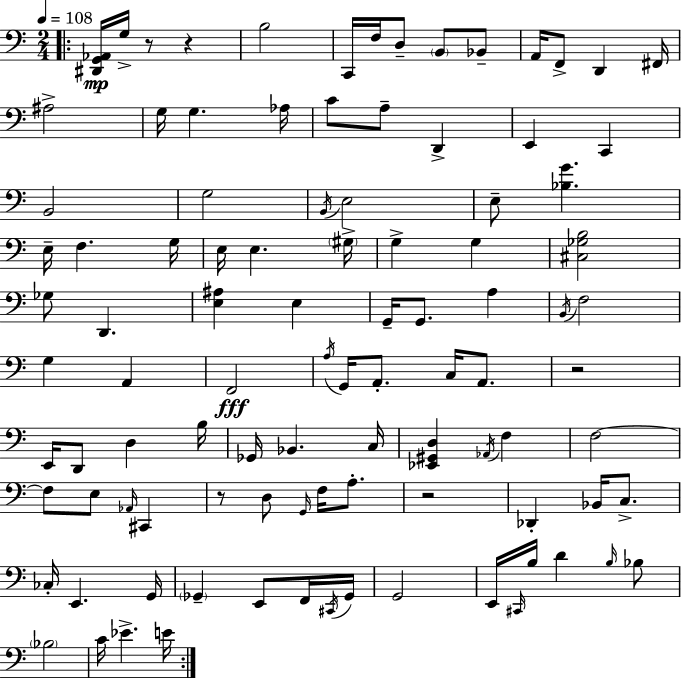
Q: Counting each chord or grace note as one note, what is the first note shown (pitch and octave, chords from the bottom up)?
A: [D#2,G2,Ab2]